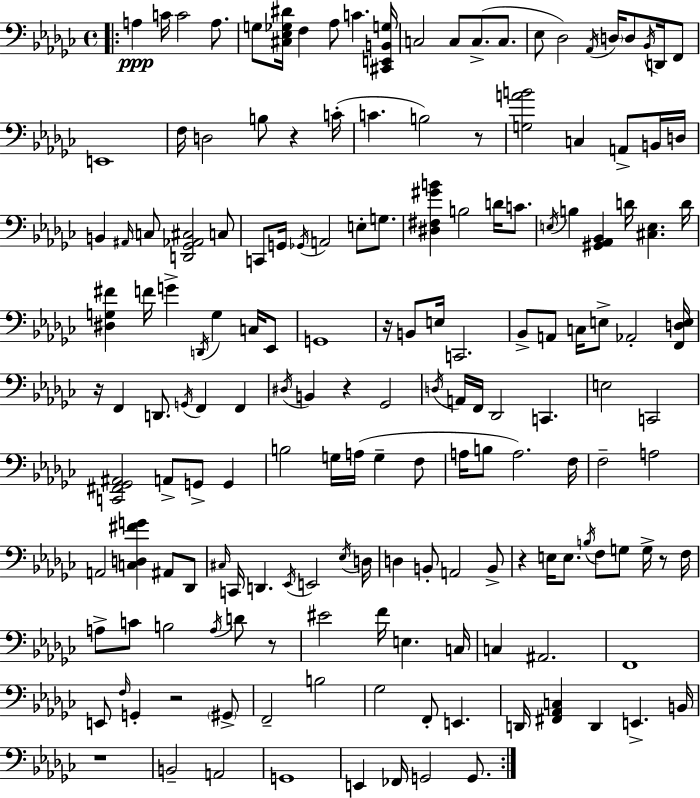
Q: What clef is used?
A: bass